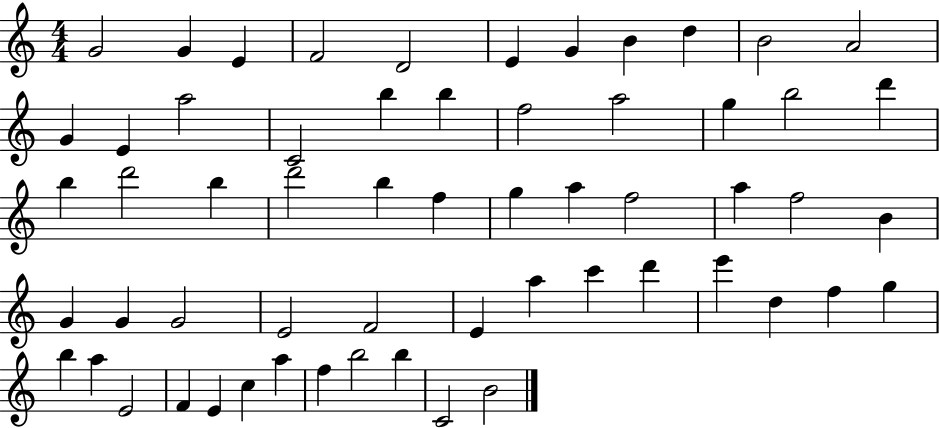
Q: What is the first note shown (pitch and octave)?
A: G4